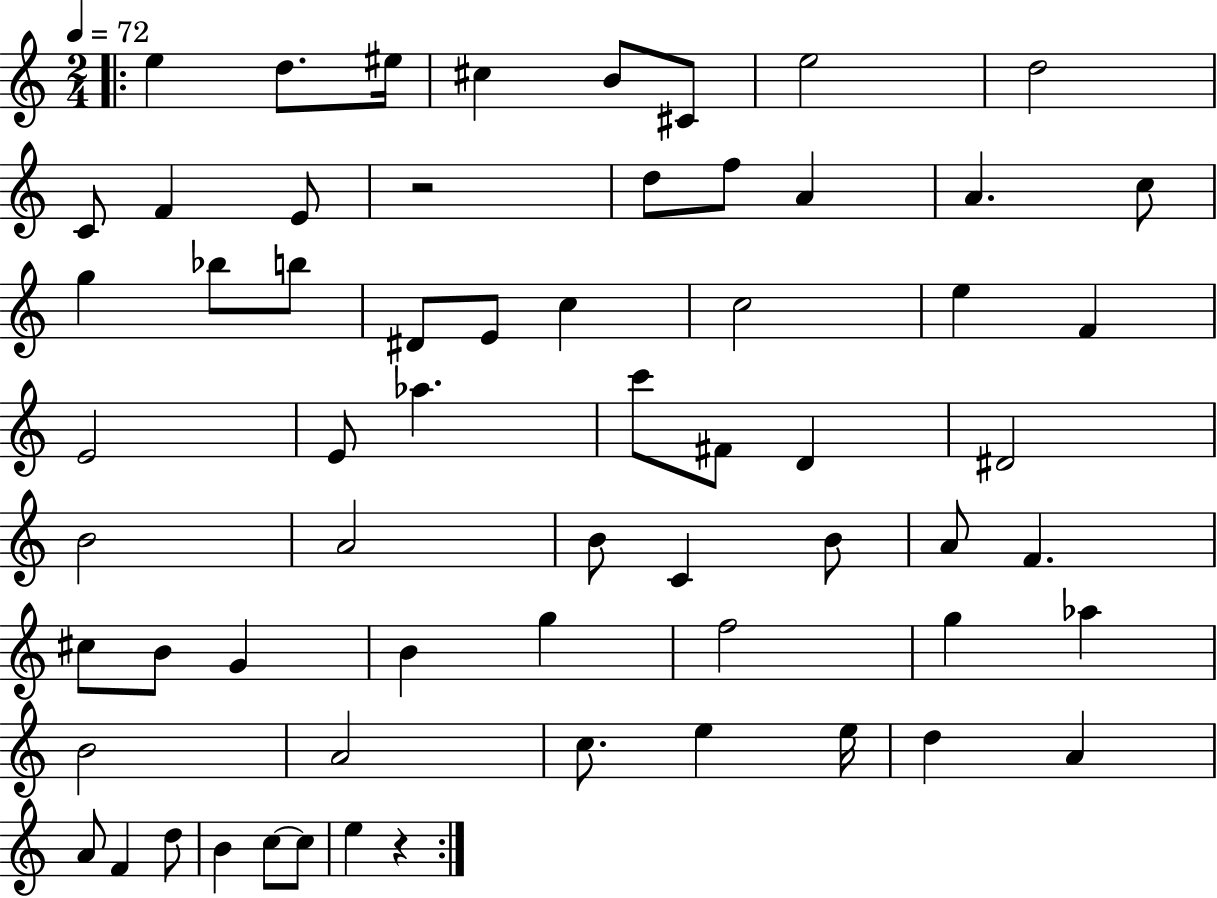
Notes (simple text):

E5/q D5/e. E#5/s C#5/q B4/e C#4/e E5/h D5/h C4/e F4/q E4/e R/h D5/e F5/e A4/q A4/q. C5/e G5/q Bb5/e B5/e D#4/e E4/e C5/q C5/h E5/q F4/q E4/h E4/e Ab5/q. C6/e F#4/e D4/q D#4/h B4/h A4/h B4/e C4/q B4/e A4/e F4/q. C#5/e B4/e G4/q B4/q G5/q F5/h G5/q Ab5/q B4/h A4/h C5/e. E5/q E5/s D5/q A4/q A4/e F4/q D5/e B4/q C5/e C5/e E5/q R/q